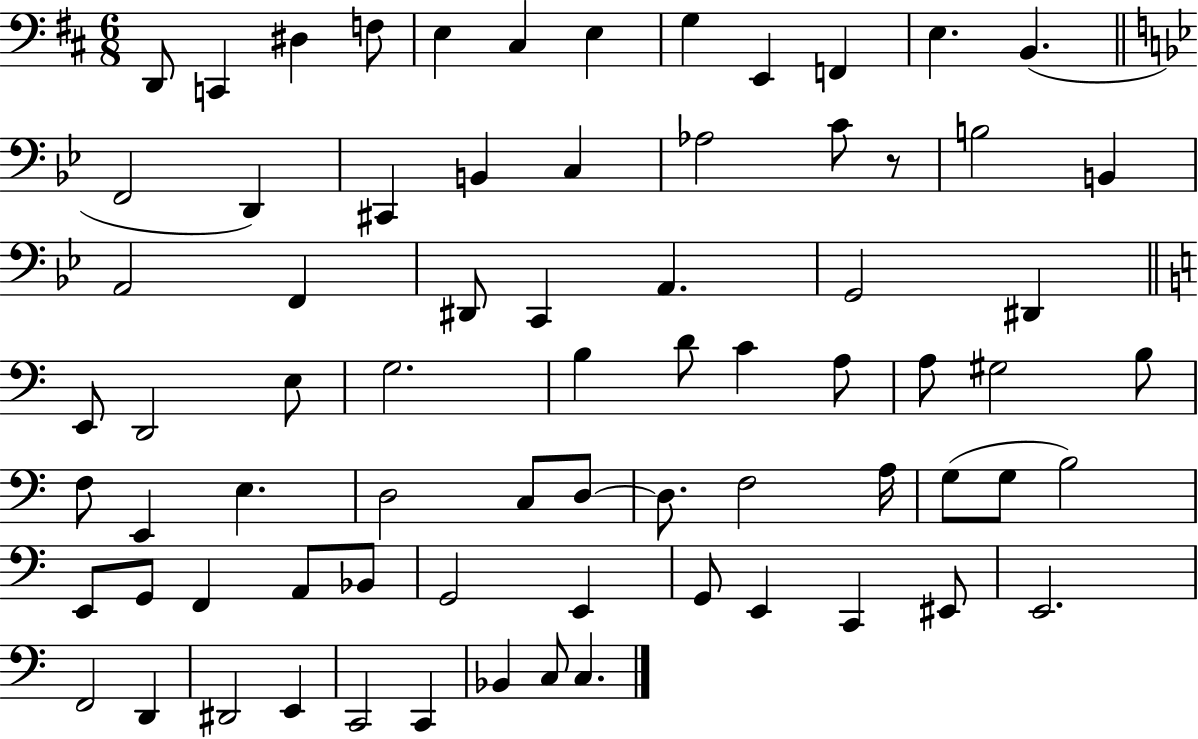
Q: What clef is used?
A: bass